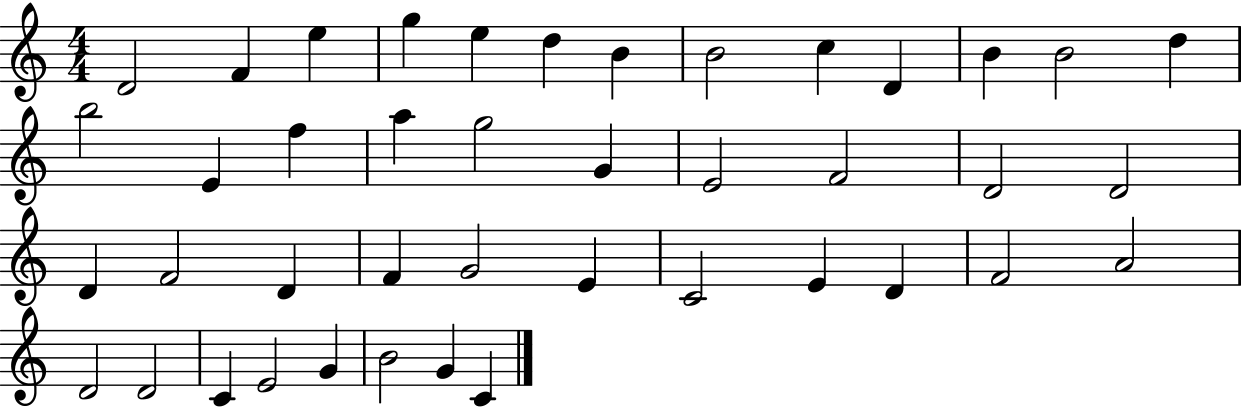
{
  \clef treble
  \numericTimeSignature
  \time 4/4
  \key c \major
  d'2 f'4 e''4 | g''4 e''4 d''4 b'4 | b'2 c''4 d'4 | b'4 b'2 d''4 | \break b''2 e'4 f''4 | a''4 g''2 g'4 | e'2 f'2 | d'2 d'2 | \break d'4 f'2 d'4 | f'4 g'2 e'4 | c'2 e'4 d'4 | f'2 a'2 | \break d'2 d'2 | c'4 e'2 g'4 | b'2 g'4 c'4 | \bar "|."
}